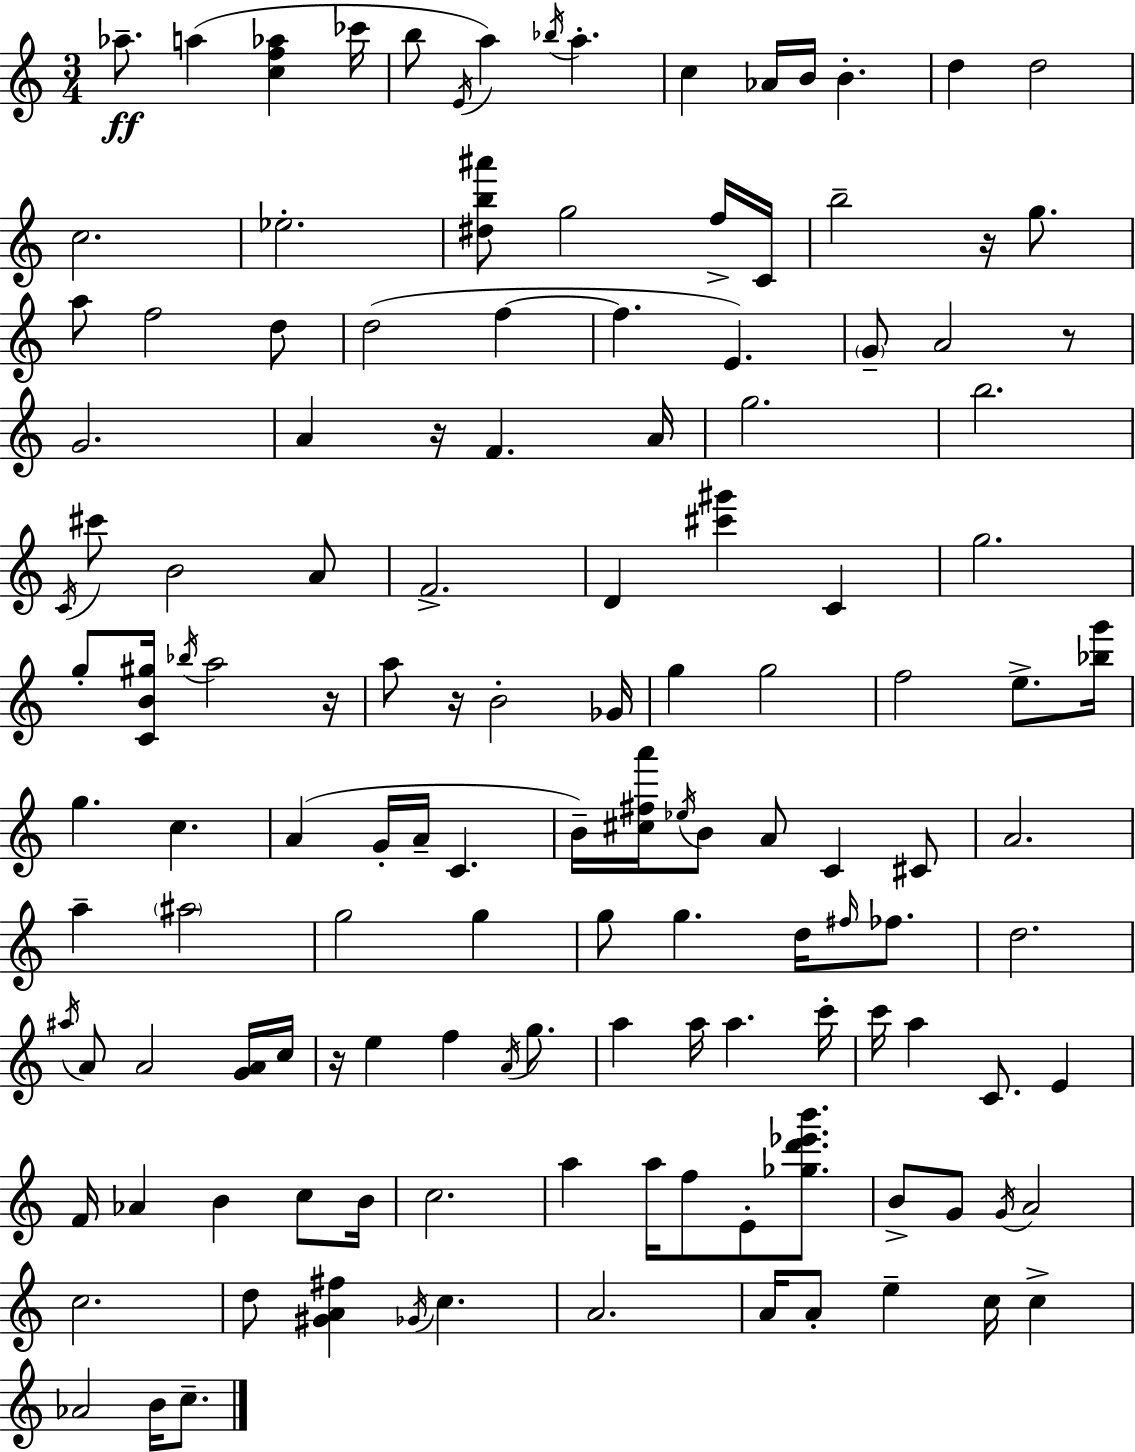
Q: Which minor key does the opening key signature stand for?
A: A minor